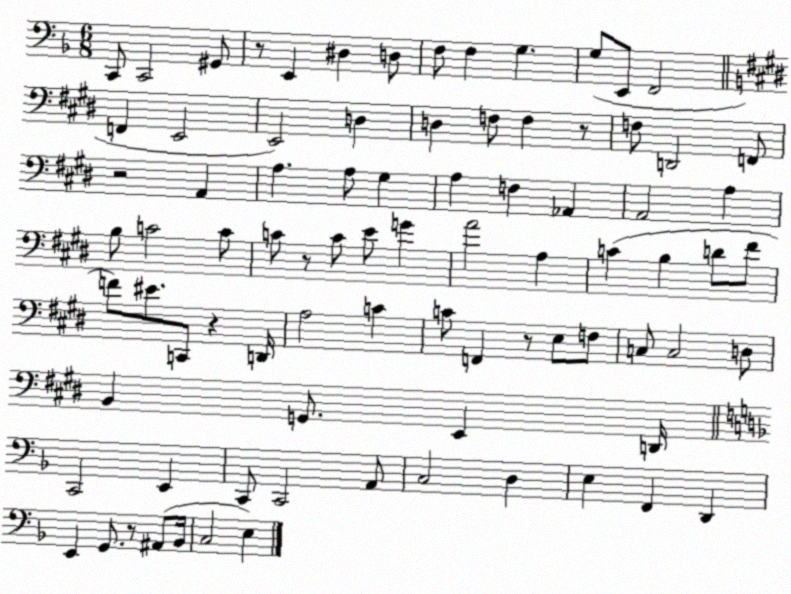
X:1
T:
M:6/8
L:1/8
K:F clef=bass
C,, C,,4 ^G,, | z E,,2 ^D,2 =D, | F, F,2 G,3 | (G, E,, F,,4 ||
K:E clef=bass
=F,,2 E,,4 | E,,4) =D,2 | =D,2 =F, =F,2 z | =F, =D,,4 =F,, |
z4 A,,2 | A,3 A, G,2 | A,2 =F,2 _A,,2 | A,,4 A,2 |
B, =C4 =C | =C z =C E =G2 | A4 A,2 | (=C2 B,2 =D F |
=F) ^E3/2 =C,, z2 =D,,/2 | A,4 =C2 | =C =F,,2 z E, =F, | =C, =C,4 =D, |
B,,2 =G,,3/2 E,,2 =D,,/2 ||
K:F clef=bass
C,,4 E,,2 | C,, C,,4 A,, | C,4 D,2 | E,2 F,,2 D,,2 |
E,,2 G,,3/2 z (^A,, B,,/2 | C,4 E,2) |]